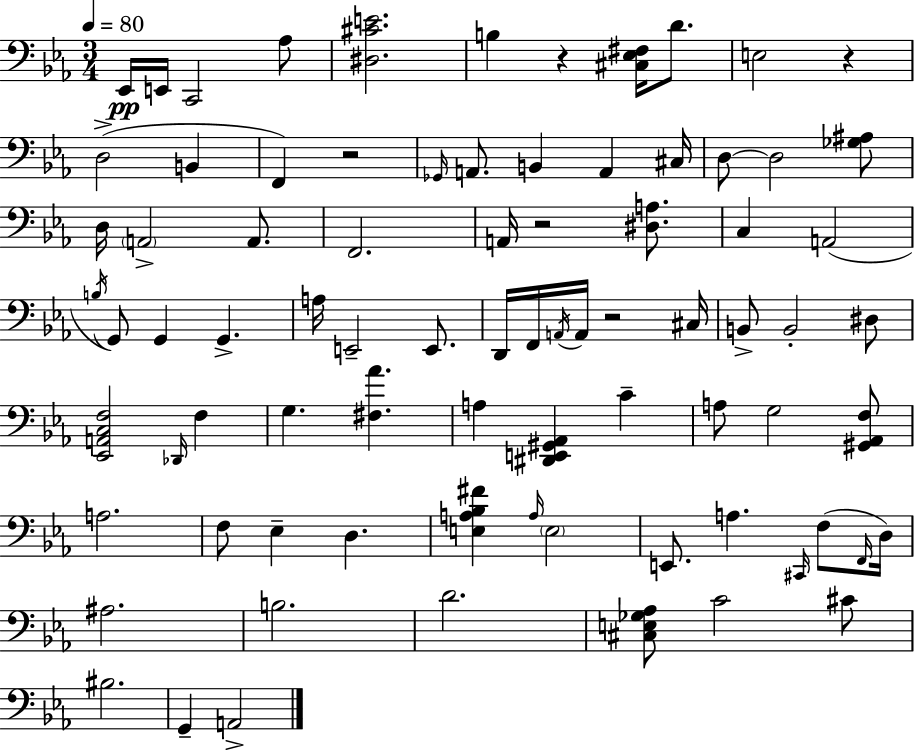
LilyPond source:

{
  \clef bass
  \numericTimeSignature
  \time 3/4
  \key c \minor
  \tempo 4 = 80
  ees,16\pp e,16 c,2 aes8 | <dis cis' e'>2. | b4 r4 <cis ees fis>16 d'8. | e2 r4 | \break d2->( b,4 | f,4) r2 | \grace { ges,16 } a,8. b,4 a,4 cis16 | d8~ d2 <ges ais>8 | \break d16 \parenthesize a,2-> a,8. | f,2. | a,16 r2 <dis a>8. | c4 a,2( | \break \acciaccatura { b16 } g,8) g,4 g,4.-> | a16 e,2-- e,8. | d,16 f,16 \acciaccatura { a,16 } a,16 r2 cis16 | b,8-> b,2-. dis8 | \break <ees, a, c f>2 \grace { des,16 } f4 | g4. <fis aes'>4. | a4 <dis, e, gis, aes,>4 c'4-- | a8 g2 <gis, aes, f>8 | \break a2. | f8 ees4-- d4. | <e a bes fis'>4 \grace { a16 } \parenthesize e2 | e,8. a4. \grace { cis,16 }( f8 \grace { f,16 }) d16 | \break ais2. | b2. | d'2. | <cis e ges aes>8 c'2 cis'8 | \break bis2. | g,4-- a,2-> | \bar "|."
}